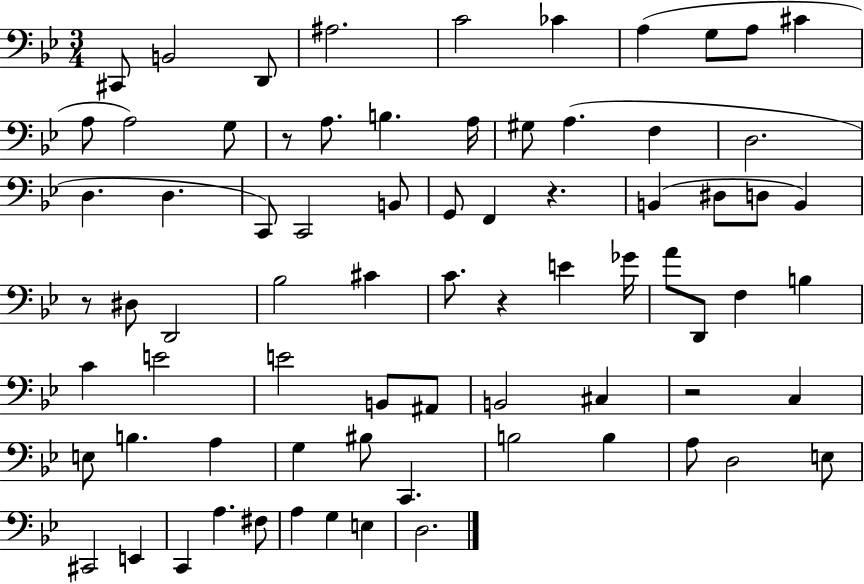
{
  \clef bass
  \numericTimeSignature
  \time 3/4
  \key bes \major
  cis,8 b,2 d,8 | ais2. | c'2 ces'4 | a4( g8 a8 cis'4 | \break a8 a2) g8 | r8 a8. b4. a16 | gis8 a4.( f4 | d2. | \break d4. d4. | c,8) c,2 b,8 | g,8 f,4 r4. | b,4( dis8 d8 b,4) | \break r8 dis8 d,2 | bes2 cis'4 | c'8. r4 e'4 ges'16 | a'8 d,8 f4 b4 | \break c'4 e'2 | e'2 b,8 ais,8 | b,2 cis4 | r2 c4 | \break e8 b4. a4 | g4 bis8 c,4. | b2 b4 | a8 d2 e8 | \break cis,2 e,4 | c,4 a4. fis8 | a4 g4 e4 | d2. | \break \bar "|."
}